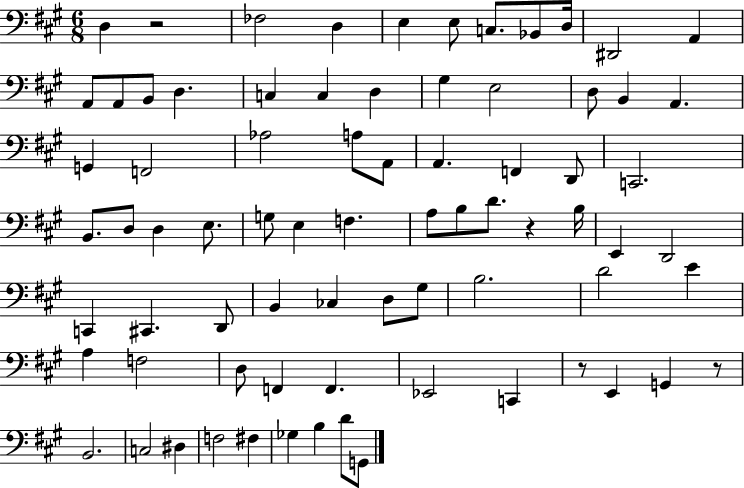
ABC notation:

X:1
T:
M:6/8
L:1/8
K:A clef=bass
D,2 z4 | _F,4 D,2 | E,2 E, =C,3/2 _B,, D,/2 | ^D,,4 A,,2 |
A,, A,, B,, D,3 | =C,2 =C,2 D,2 | G,2 E,4 | D, B,,2 A,,3 |
=G,,2 =F,,4 | _A,4 =A, =A,, | A,,3 =F,,2 D,, | =C,,6 |
B,,3/2 D, D,2 E,3/2 | =G, E,2 =F,3 | A, B, D3/2 z2 B,/2 | E,,2 D,,4 |
=C,,2 ^C,,3 D,, | B,,2 _C,2 D, G, | B,6 | D4 E2 |
A,2 =F,4 | D, =F,,2 =F,,3 | _E,,4 =C,,2 | z E,,2 =G,,2 z |
B,,6 | =C,4 ^D,2 | =F,4 ^F,2 | _G,2 B,2 D =G,, |]